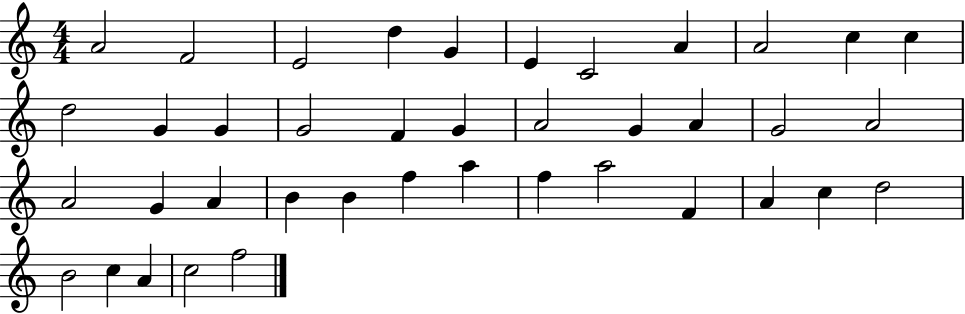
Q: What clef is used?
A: treble